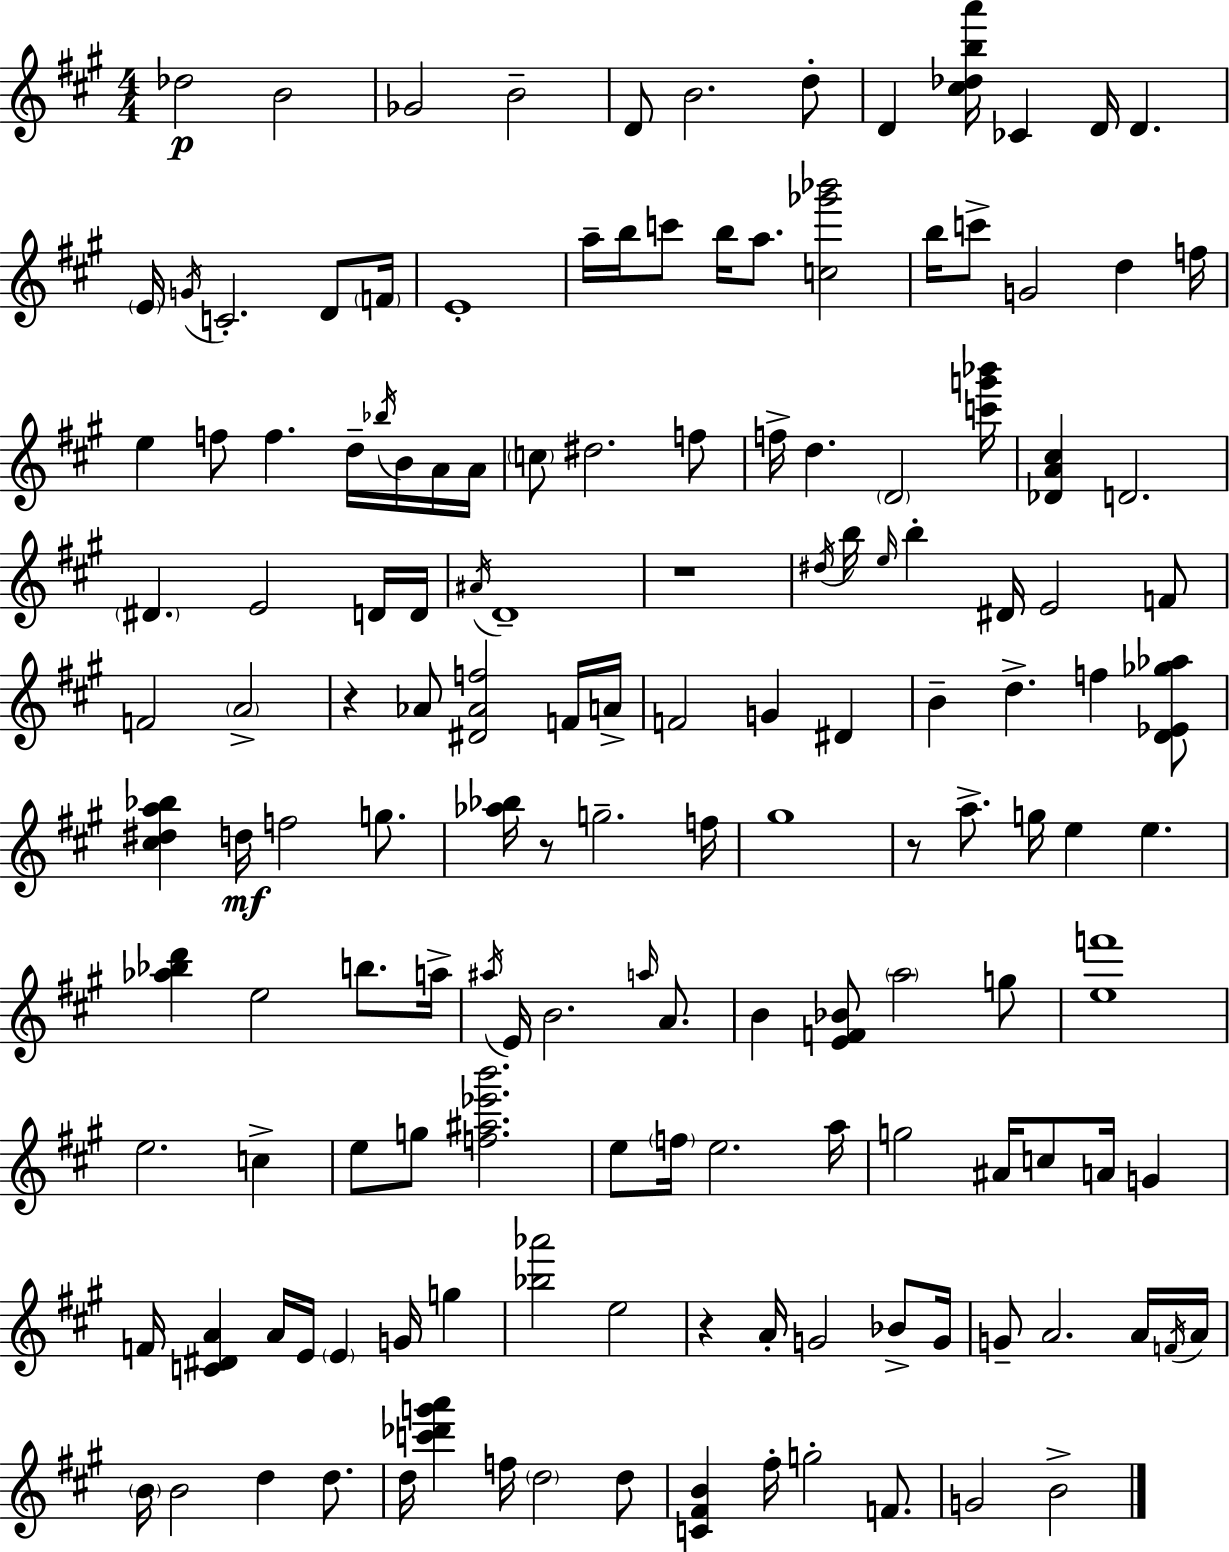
X:1
T:
M:4/4
L:1/8
K:A
!p!_d4 B4 | _G4 !tenuto!B4 | D B6 .d | D2 [c_dba']/2 _C2 =D/2 =D3 |
E/2 {/=G/2} .=C6 D =F/2 | .E8 | !tenuto!a/2 b/2 =c' b/2 a3/2 [=c_g'_b']4 | b/2 !accent!=c' =G4 d2 =f/2 |
e2 =f =f3 !tenuto!d/2 {/_b/2} =B/2 A/2 A/2 | =c ^d6 =f | !accent!=f/2 d3 D4 [=c'=g'_b']/2 | [_DAc]2 =D6 |
^D3 E4 =D/2 =D/2 | {/^A/2} !tenuto!D8 | z8 | {/^d/2} b/2 {e/2} .b2 ^D/2 E4 =F |
=F4 !accent!A4 | z2 _A [^D_A=f]4 =F/2 !accent!=A/2 | =F4 =G2 ^D2 | !tenuto!B2 !accent!d3 =f2 [D_E_g_a] |
[c^da_b]2 !mf!=d/2 =f4 =g3/2 | [_a_b]/2 z !tenuto!=g6 =f/2 | g8 | z !accent!a3/2 =g/2 e2 e3 |
[_a_bd']2 e4 =b3/2 !accent!=a/2 | {/^a/2} E/2 B6 {=a/2} =A3/2 | B2 [E=F_B] a4 =g | [e=f']8 |
e6 !accent!=c2 | e =g [=f^a_e'b']6 | e =f/2 e6 a/2 | =g4 ^A/2 =c =A/2 =G2 |
=F/2 [=C^DA]2 A/2 E/2 E2 =G/2 =g2 | [_b_a']4 e4 | z2 .A/2 =G4 !accent!_B =G/2 | !tenuto!=G A6 A/2 {/=F/2} A/2 |
B/2 B4 d2 d3/2 | d/2 [=c'_d'=g'a']2 =f/2 =d4 =d | [=CFB]2 .f/2 .=g4 =F3/2 | =G4 !accent!B4 |]